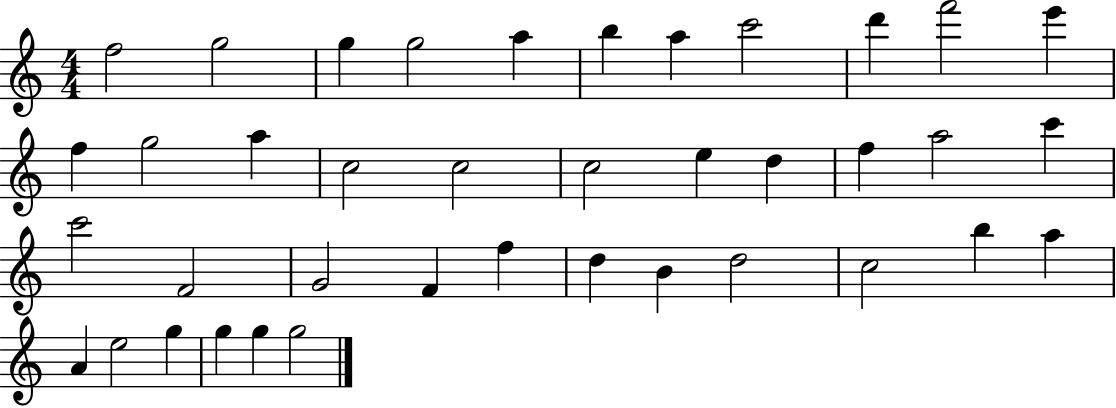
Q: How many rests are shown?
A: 0